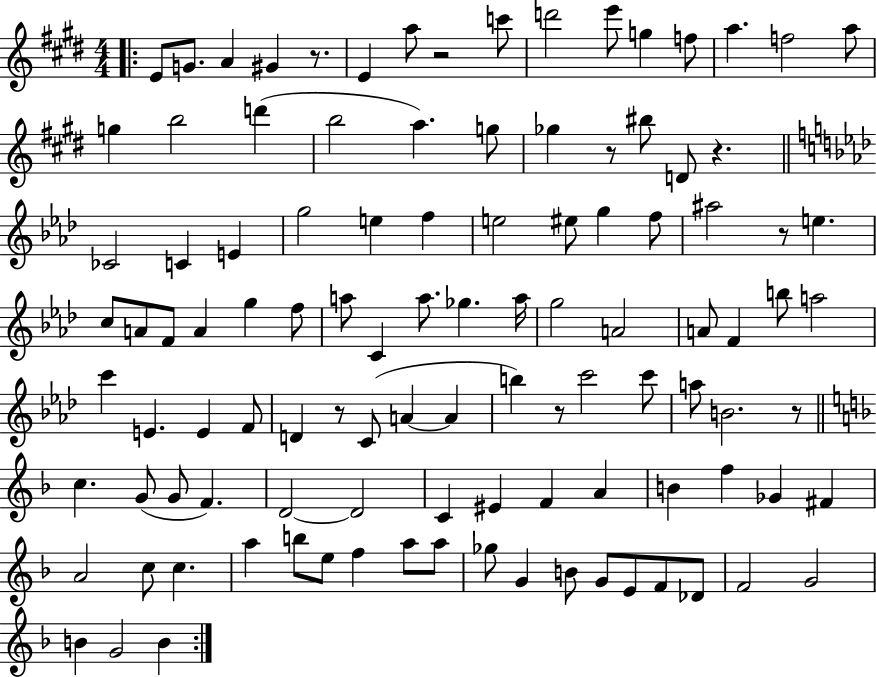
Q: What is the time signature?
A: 4/4